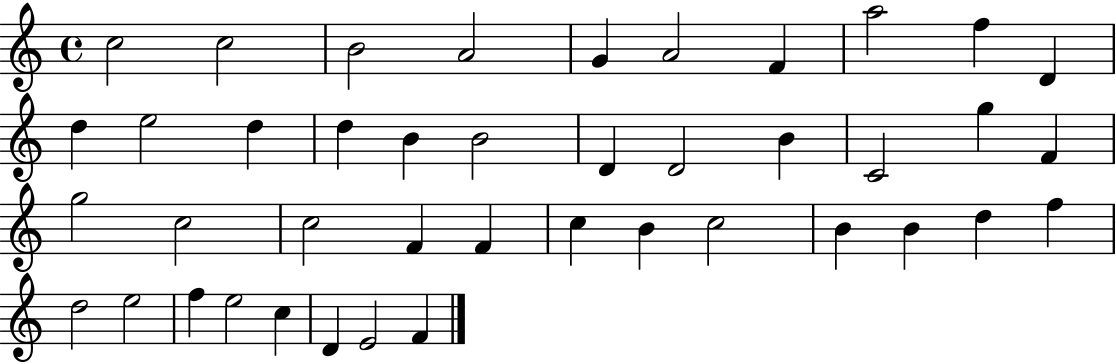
{
  \clef treble
  \time 4/4
  \defaultTimeSignature
  \key c \major
  c''2 c''2 | b'2 a'2 | g'4 a'2 f'4 | a''2 f''4 d'4 | \break d''4 e''2 d''4 | d''4 b'4 b'2 | d'4 d'2 b'4 | c'2 g''4 f'4 | \break g''2 c''2 | c''2 f'4 f'4 | c''4 b'4 c''2 | b'4 b'4 d''4 f''4 | \break d''2 e''2 | f''4 e''2 c''4 | d'4 e'2 f'4 | \bar "|."
}